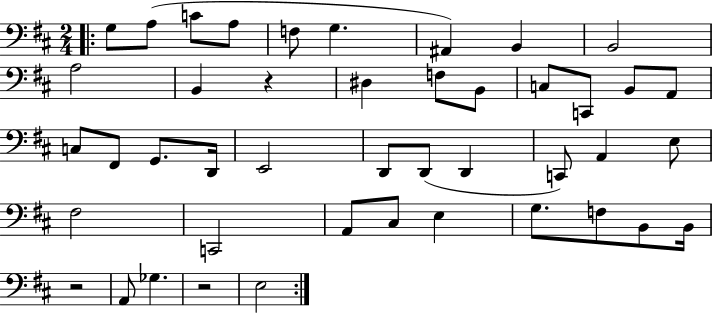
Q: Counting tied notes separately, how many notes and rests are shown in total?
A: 44